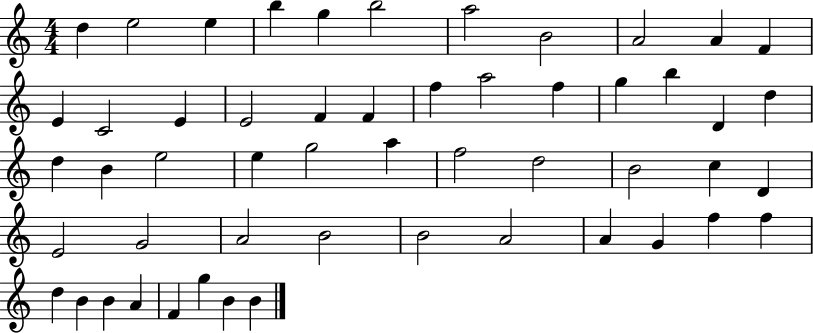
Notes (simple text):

D5/q E5/h E5/q B5/q G5/q B5/h A5/h B4/h A4/h A4/q F4/q E4/q C4/h E4/q E4/h F4/q F4/q F5/q A5/h F5/q G5/q B5/q D4/q D5/q D5/q B4/q E5/h E5/q G5/h A5/q F5/h D5/h B4/h C5/q D4/q E4/h G4/h A4/h B4/h B4/h A4/h A4/q G4/q F5/q F5/q D5/q B4/q B4/q A4/q F4/q G5/q B4/q B4/q